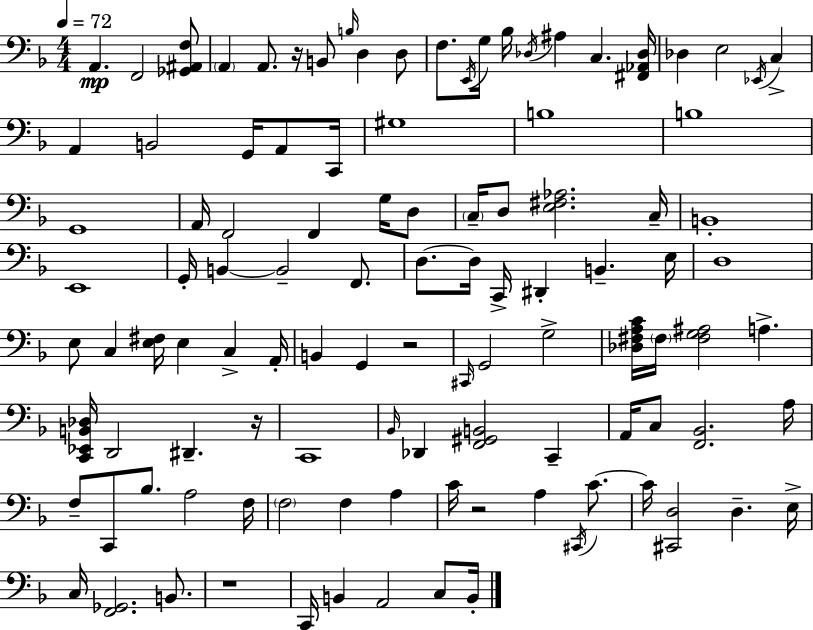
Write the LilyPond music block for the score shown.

{
  \clef bass
  \numericTimeSignature
  \time 4/4
  \key d \minor
  \tempo 4 = 72
  a,4.\mp f,2 <ges, ais, f>8 | \parenthesize a,4 a,8. r16 b,8 \grace { b16 } d4 d8 | f8. \acciaccatura { e,16 } g16 bes16 \acciaccatura { des16 } ais4 c4. <fis, aes, des>16 | des4 e2 \acciaccatura { ees,16 } c4-> | \break a,4 b,2 g,16 a,8 c,16 | gis1 | b1 | b1 | \break g,1 | a,16 f,2 f,4 g16 d8 | \parenthesize c16-- d8 <e fis aes>2. c16-- | b,1-. | \break e,1 | g,16-. b,4~ b,2-- f,8. | d8.~ d16 c,16-> dis,4-. b,4.-- e16 | d1 | \break e8 c4 <e fis>16 e4 c4-> a,16-. | b,4 g,4 r2 | \grace { cis,16 } g,2 g2-> | <des fis a c'>16 \parenthesize fis16 <fis g ais>2 a4.-> | \break <c, ees, b, des>16 d,2 dis,4.-- r16 | c,1 | \grace { bes,16 } des,4 <f, gis, b,>2 c,4-- | a,16 c8 <f, bes,>2. a16 | \break f8-- c,8 bes8. a2 f16 | \parenthesize f2 f4 a4 | c'16 r2 a4 \acciaccatura { cis,16 } c'8.~ | c'16 <cis, d>2 d4.-- e16-> | \break c16 <f, ges,>2. b,8. | r1 | c,16 b,4 a,2 c8 b,16-. | \bar "|."
}